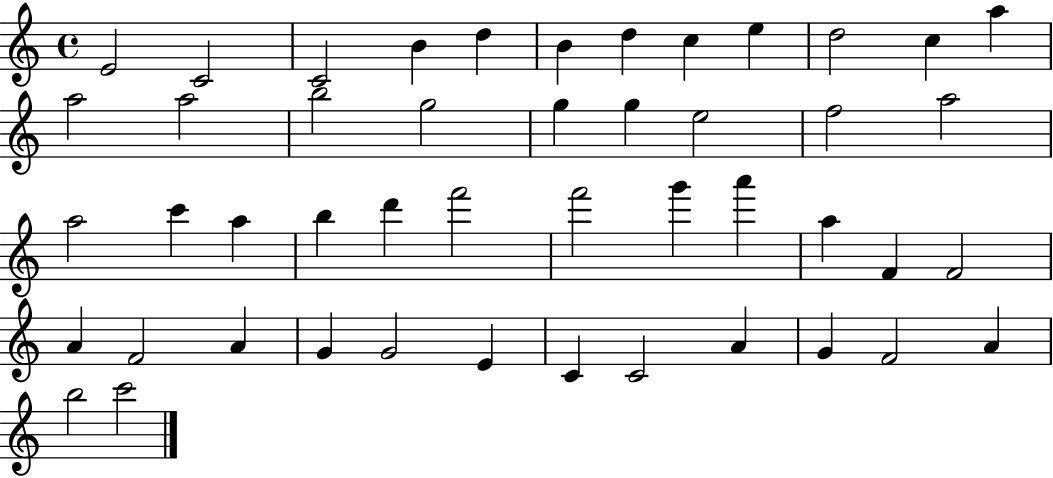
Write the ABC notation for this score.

X:1
T:
M:C
L:1/8
K:C
E4 C4 | C4 B2 d2 | B2 d2 c2 e2 | d4 c2 a2 |
a4 a4 | b4 g4 | g2 g2 e4 | f4 a4 |
a4 c'2 a2 | b2 d'2 f'4 | f'4 g'2 a'2 | a2 F2 F4 |
A2 F4 A2 | G2 G4 E2 | C2 C4 A2 | G2 F4 A2 |
b4 c'4 |]